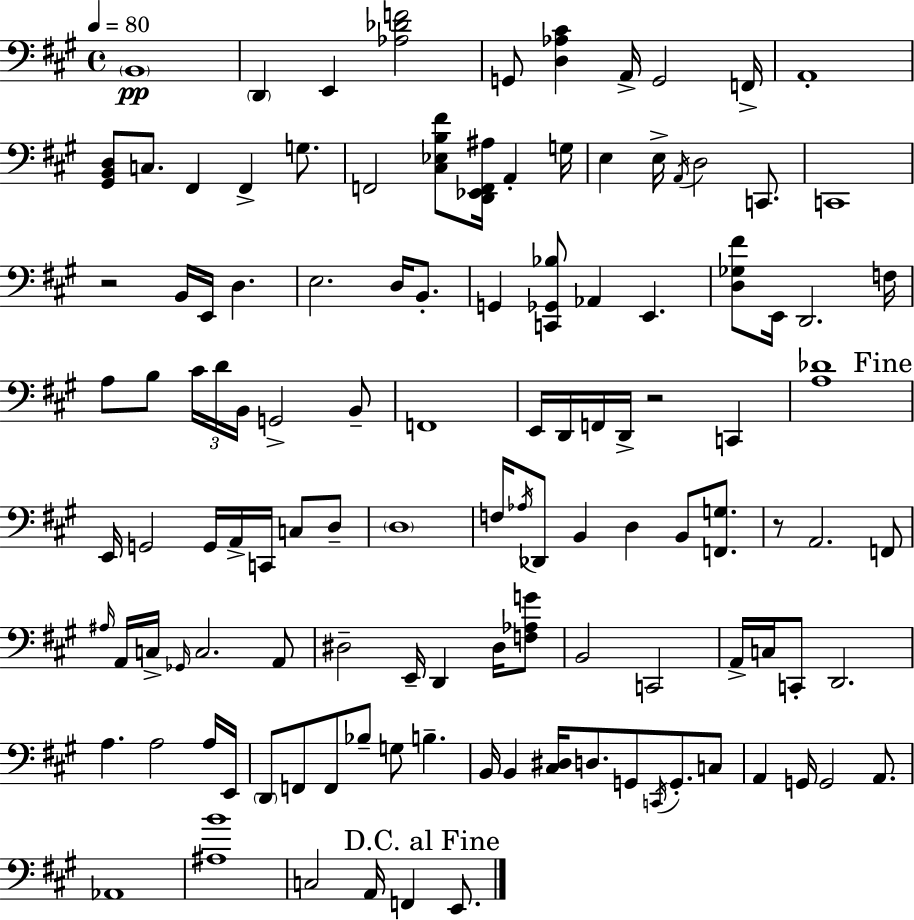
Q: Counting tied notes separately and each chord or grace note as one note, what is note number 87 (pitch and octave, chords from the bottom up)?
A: C2